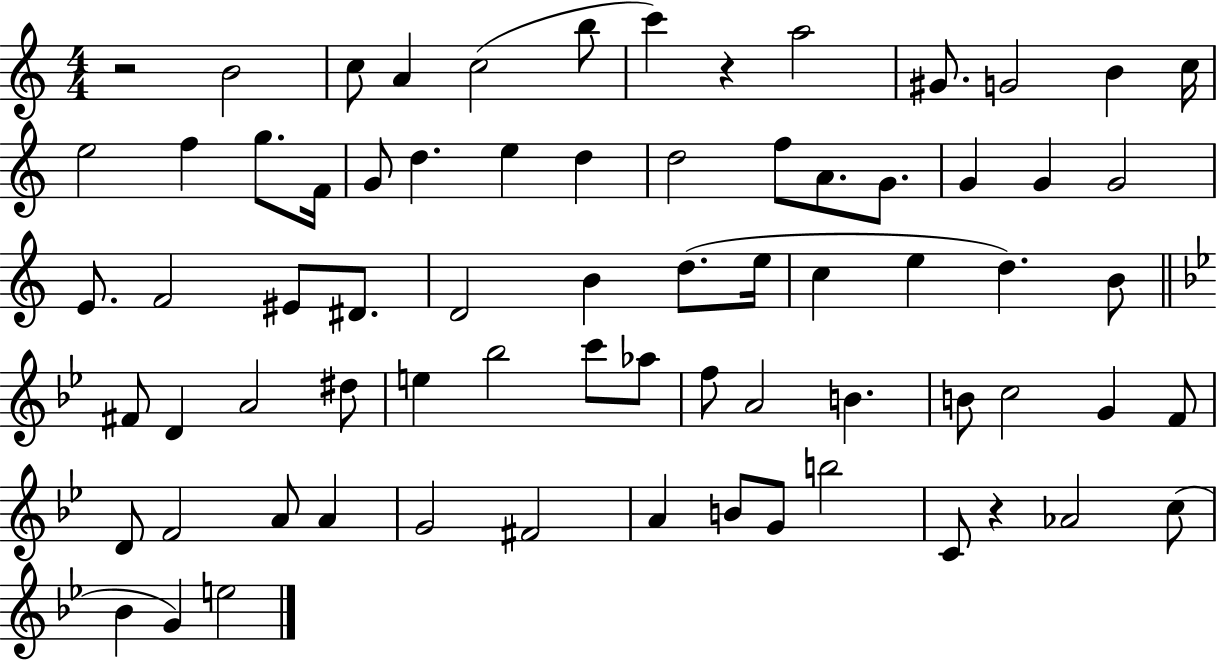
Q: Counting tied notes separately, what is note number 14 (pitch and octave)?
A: G5